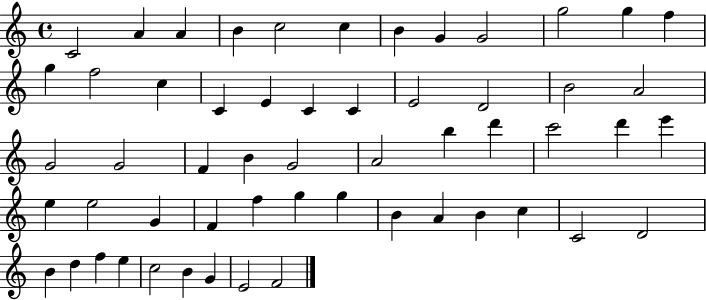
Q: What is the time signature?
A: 4/4